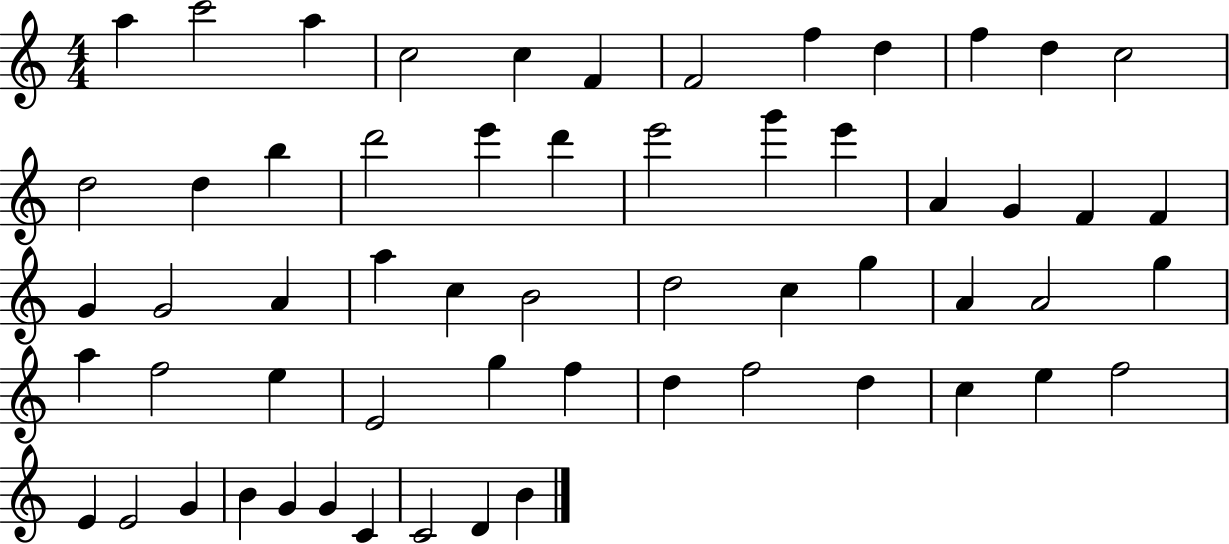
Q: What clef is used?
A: treble